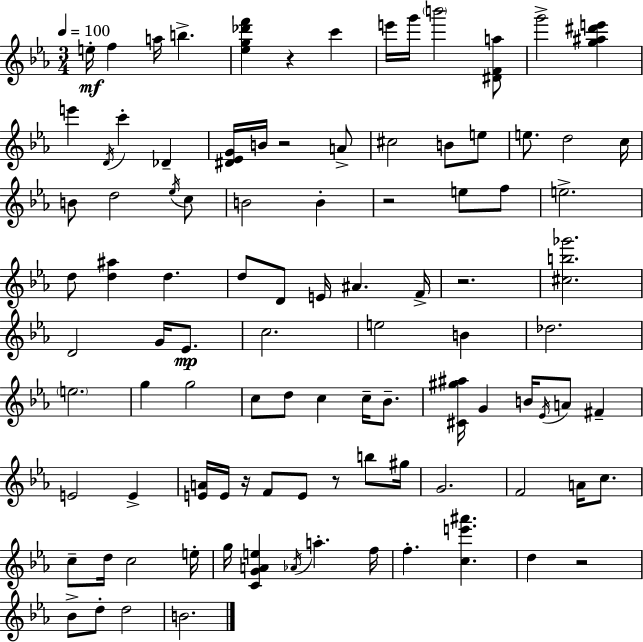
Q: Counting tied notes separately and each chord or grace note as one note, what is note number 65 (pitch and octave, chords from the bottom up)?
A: E4